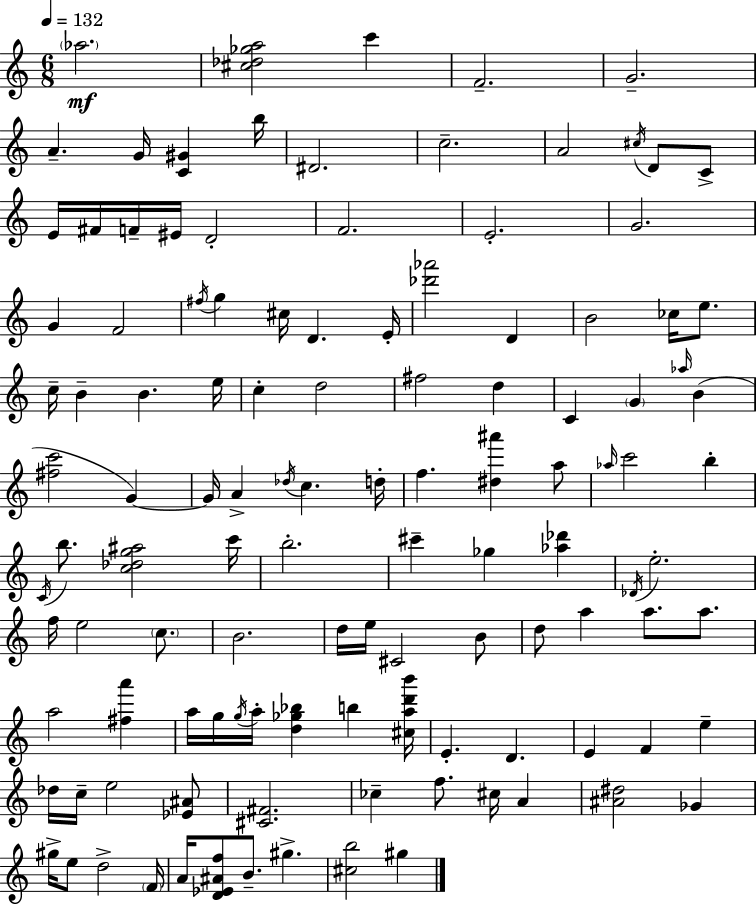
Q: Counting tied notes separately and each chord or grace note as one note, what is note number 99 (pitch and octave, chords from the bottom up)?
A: E5